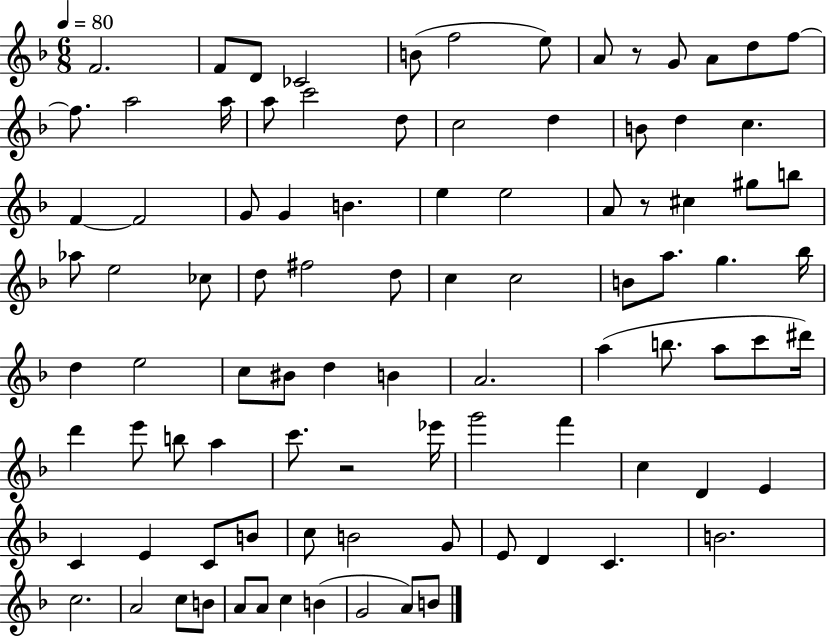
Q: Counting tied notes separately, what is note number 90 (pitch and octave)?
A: A4